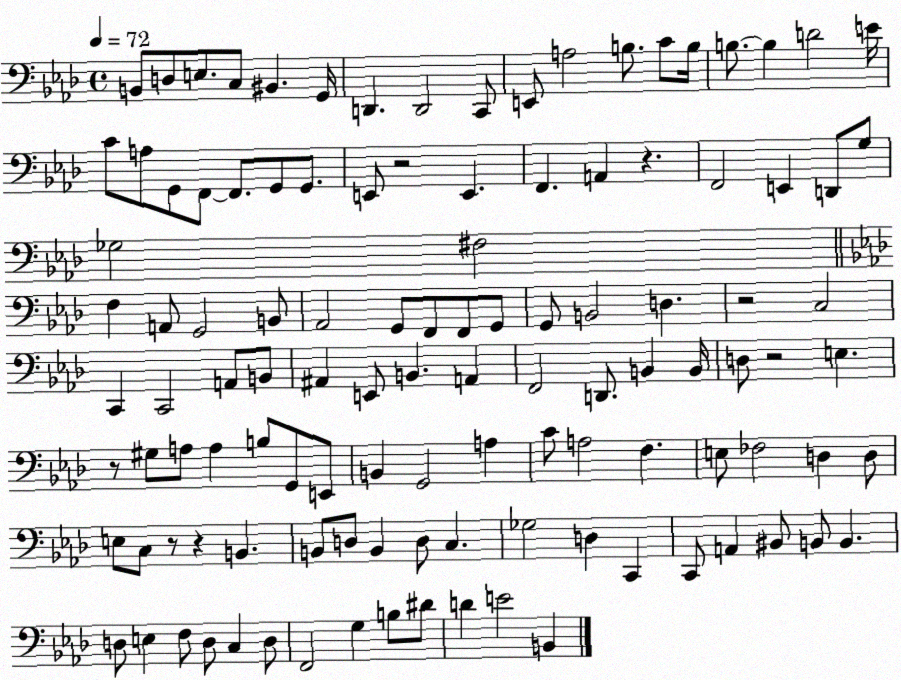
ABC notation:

X:1
T:
M:C
L:1/8
Q:1/4=72
K:Ab clef=bass
=B,, =D, =E,3/2 C, ^B,,3 G,,/2 | =D,,3 =D,,4 C,, | =E,, =A,4 =B,3/2 C =B,/2 | =B,3/2- =B,2 =D4 =E/2 |
C =A, G,, F,,- F,,3/2 G,, G,,3/2 | =E,, z4 =E,,3 | F,,3 =A,,2 z3 | F,,4 =E,,2 =D,, G, |
_G,4 ^F,4 ||
K:Ab clef=bass
F,2 =A,, G,,4 =B,, | A,,4 G,, F,, F,, G,, | G,, =B,,4 =D,3 | z4 C,4 |
C,,2 C,,4 =A,, =B,, | ^A,,2 =E,, =B,,3 =A,,2 | F,,4 =D,,3/2 =B,,2 =B,,/2 | =D, z4 =E,3 |
z ^G, =A, =A,2 =B, =G,, =E,, | =B,,2 G,,4 =A,2 | C =A,4 F,3 | =E, _F,4 =D,2 =D, |
=E, C, z z2 =B,,3 | =B,, =D, =B,,2 =D, C,3 | _G,4 =D,2 C,,2 | C,, =A,,2 ^B,, =B,, =B,,3 |
=D, =E,2 F, =D, C,2 =D, | F,,4 G,2 =B, ^D | =D2 =E4 =B,,2 |]